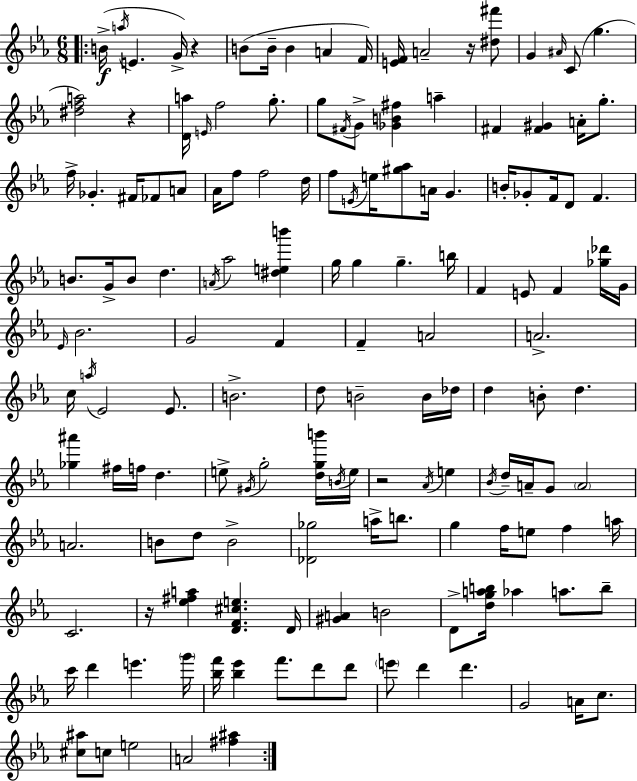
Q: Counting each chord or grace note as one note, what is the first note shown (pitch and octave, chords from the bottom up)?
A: B4